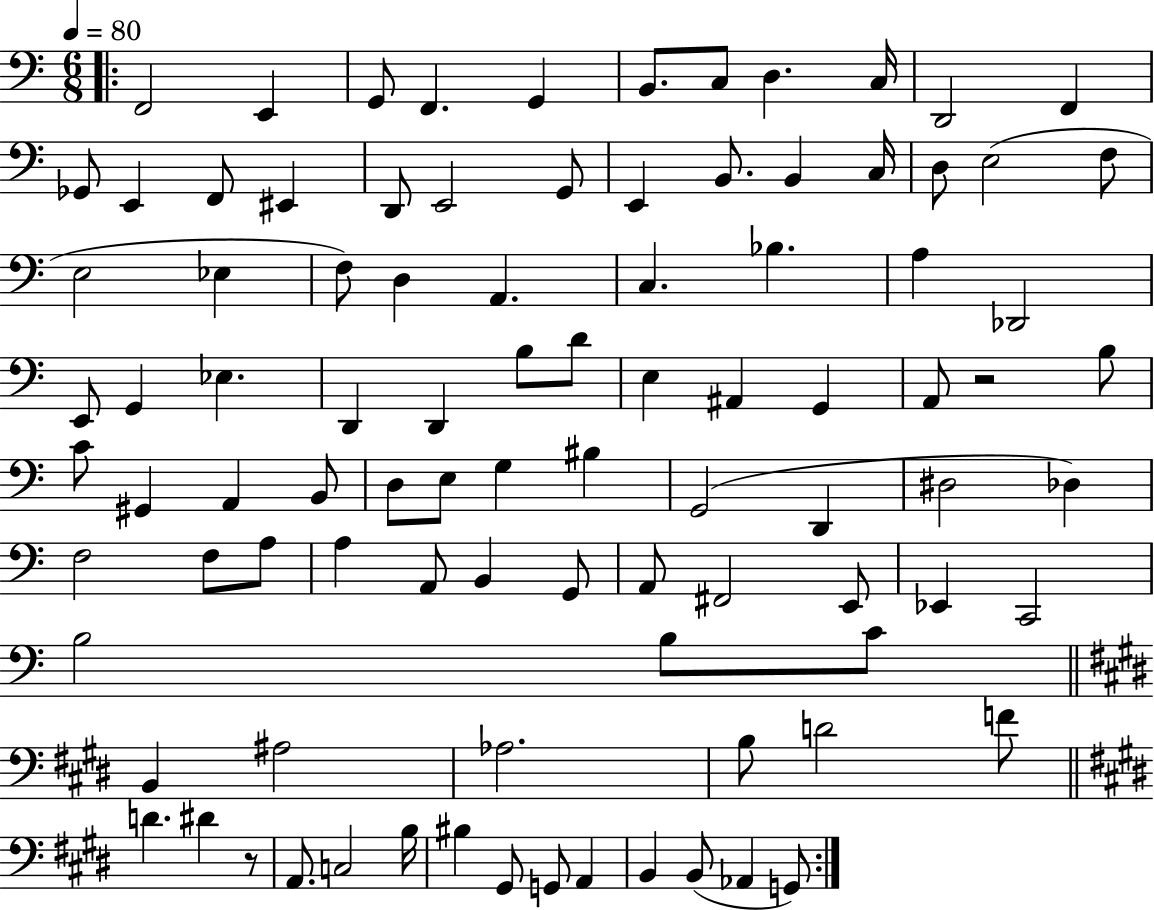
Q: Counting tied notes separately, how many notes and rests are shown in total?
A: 94